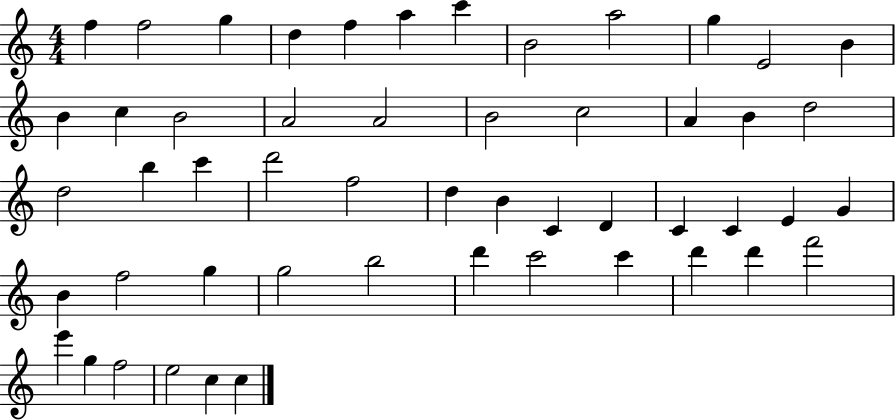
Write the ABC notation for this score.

X:1
T:
M:4/4
L:1/8
K:C
f2 f4 g2 | d2 f2 a2 c'2 | B4 a4 | g2 E4 B2 |
B2 c2 B4 | A4 A4 | B4 c4 | A2 B2 d4 |
d4 b2 c'2 | d'4 f4 | d2 B2 C2 D2 | C2 C2 E2 G2 |
B2 f4 g2 | g4 b4 | d'2 c'4 c'2 | d'2 d'2 f'4 |
e'2 g2 f4 | e4 c2 c2 |]